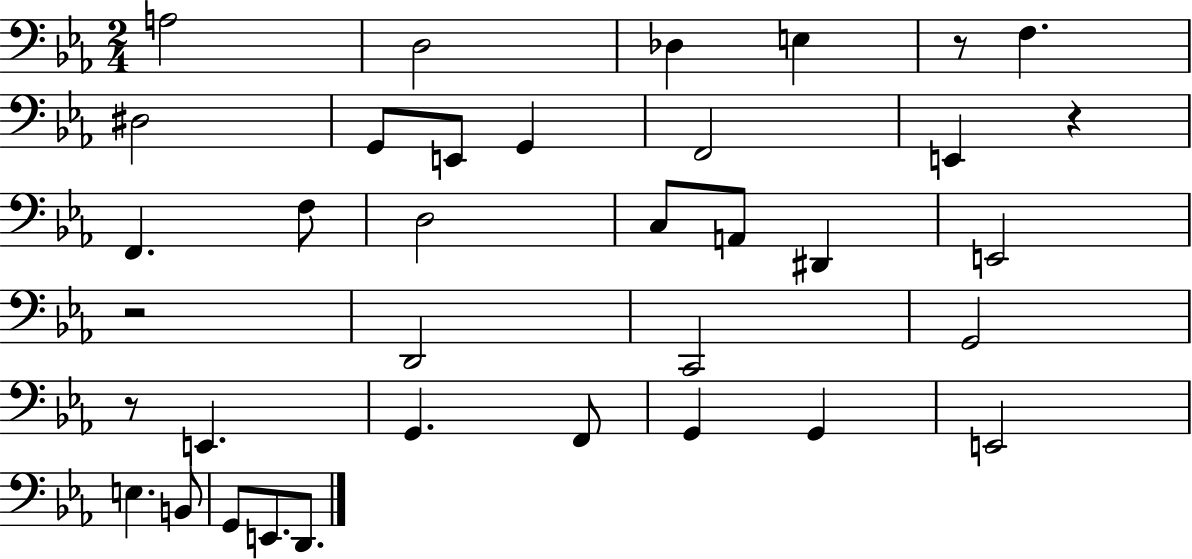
A3/h D3/h Db3/q E3/q R/e F3/q. D#3/h G2/e E2/e G2/q F2/h E2/q R/q F2/q. F3/e D3/h C3/e A2/e D#2/q E2/h R/h D2/h C2/h G2/h R/e E2/q. G2/q. F2/e G2/q G2/q E2/h E3/q. B2/e G2/e E2/e. D2/e.